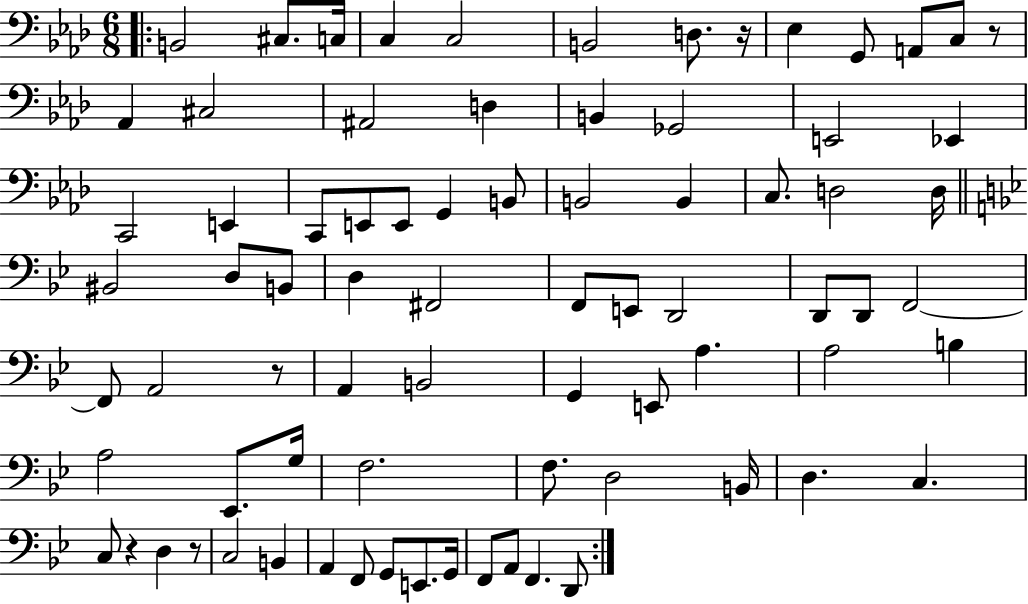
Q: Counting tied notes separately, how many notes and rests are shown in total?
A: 78